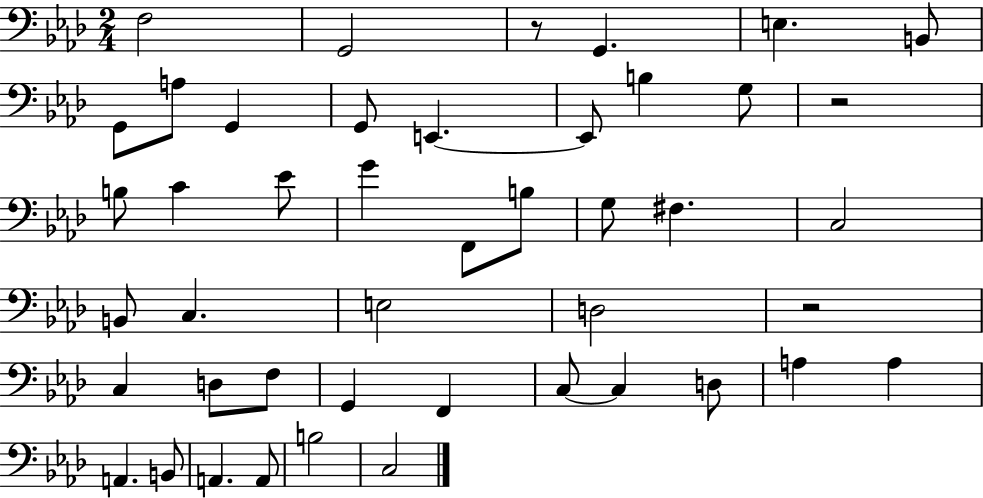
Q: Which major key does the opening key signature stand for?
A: Ab major